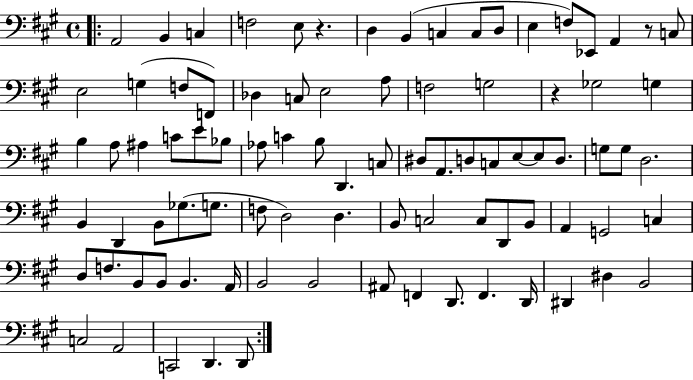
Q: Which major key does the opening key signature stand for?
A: A major